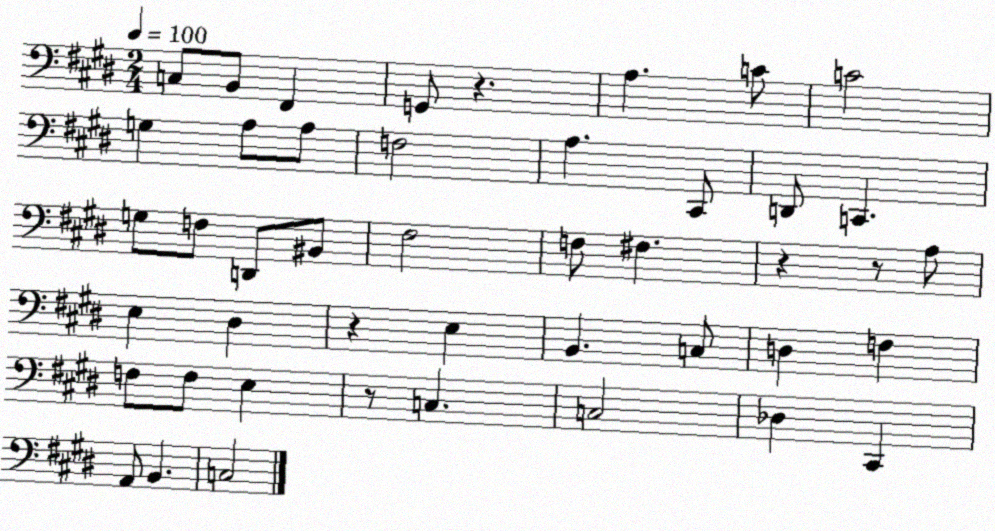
X:1
T:
M:2/4
L:1/8
Q:1/4=100
K:E clef=bass
=C, B,, F,,2 | =G,, z3 | A,3 =C | =C4 |
=G,2 A, A, | =F,4 | A,3 C,, | =D,, =C,,3 |
=G, =F, =D,, ^B,, | F,4 | =F, ^F,3 | z2 z A, |
E,2 D,2 | z2 E,2 | B,,3 =C, | =D,2 =F,2 |
=F, =F, E,2 | z =C,3 | =C,4 | _D,2 C,,2 |
A,, B,,3 | =C,4 |]